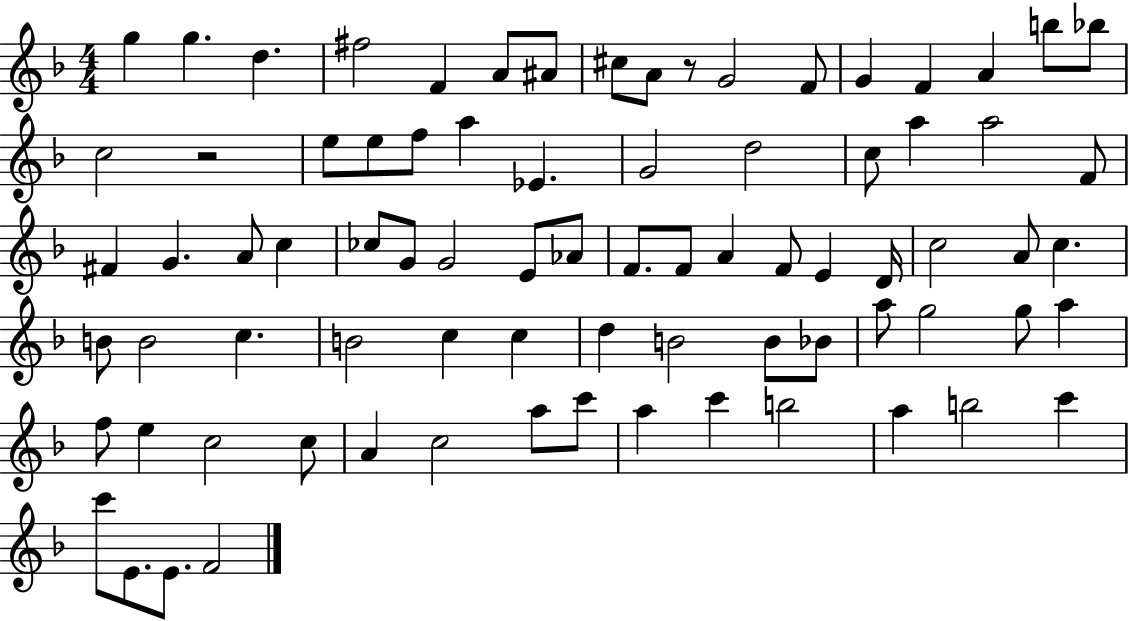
G5/q G5/q. D5/q. F#5/h F4/q A4/e A#4/e C#5/e A4/e R/e G4/h F4/e G4/q F4/q A4/q B5/e Bb5/e C5/h R/h E5/e E5/e F5/e A5/q Eb4/q. G4/h D5/h C5/e A5/q A5/h F4/e F#4/q G4/q. A4/e C5/q Cb5/e G4/e G4/h E4/e Ab4/e F4/e. F4/e A4/q F4/e E4/q D4/s C5/h A4/e C5/q. B4/e B4/h C5/q. B4/h C5/q C5/q D5/q B4/h B4/e Bb4/e A5/e G5/h G5/e A5/q F5/e E5/q C5/h C5/e A4/q C5/h A5/e C6/e A5/q C6/q B5/h A5/q B5/h C6/q C6/e E4/e. E4/e. F4/h